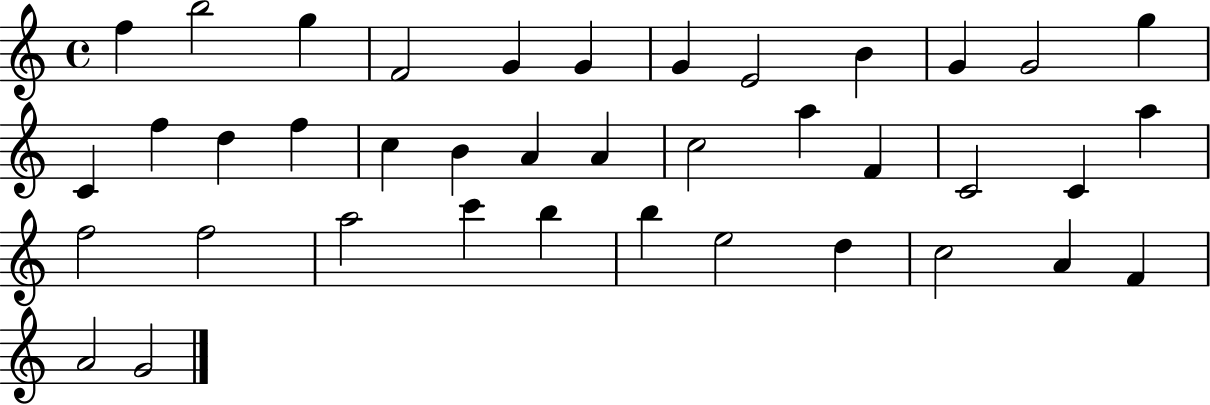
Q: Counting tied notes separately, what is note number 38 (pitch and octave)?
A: A4